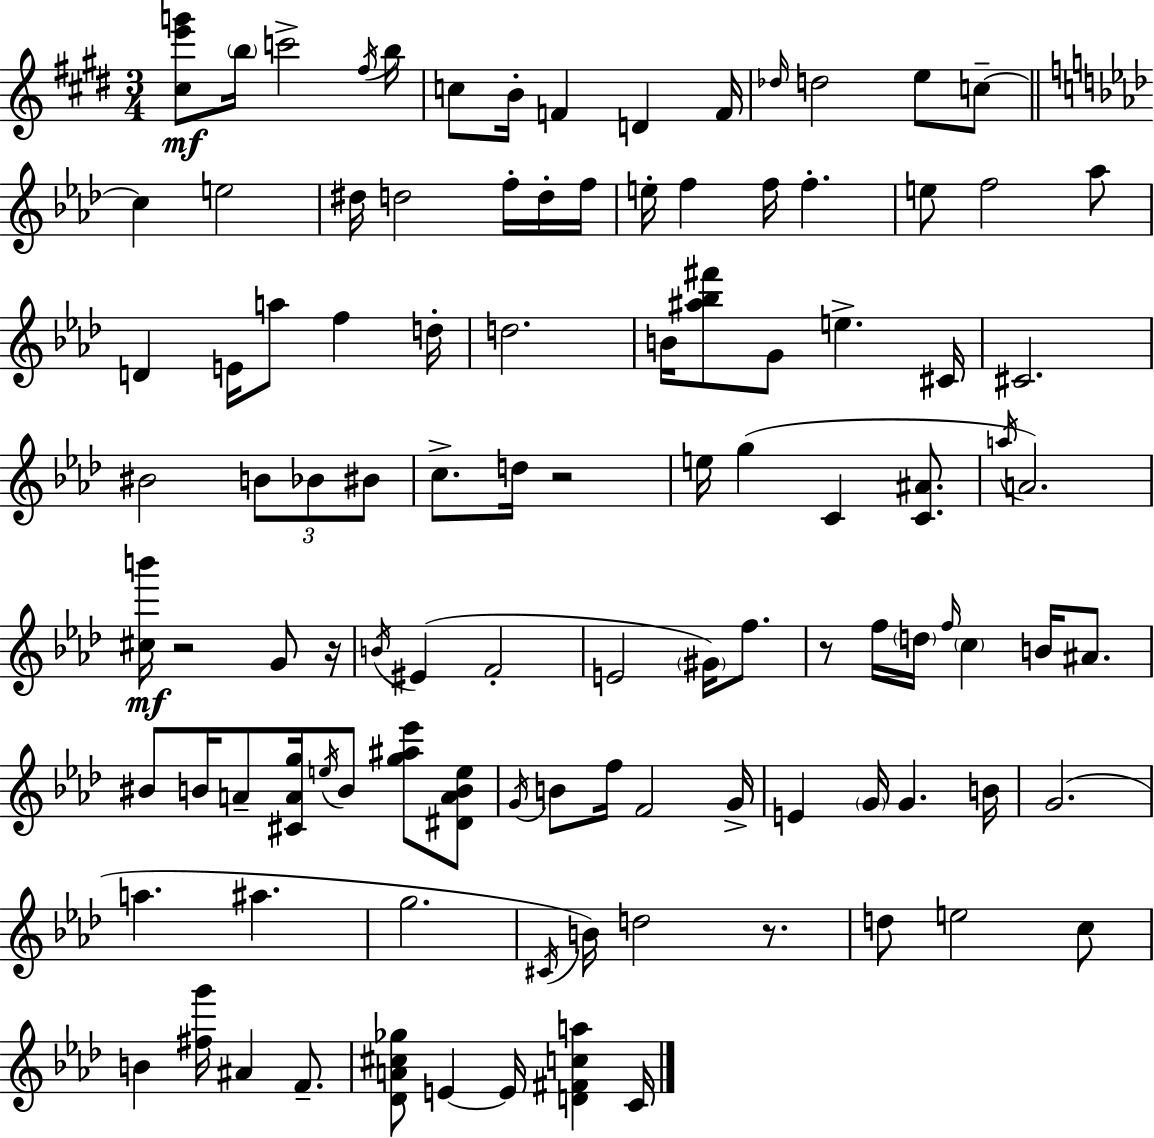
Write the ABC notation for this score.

X:1
T:
M:3/4
L:1/8
K:E
!mf![ce'=g'] b/2 !accent!=c'4 {/f/2} b/2 | =c .B/2 =F2 =D2 =F/2 | {_d/2} =d4 e !tenuto!=c- ||
K:Ab
c2 =e4 | ^d/2 =d4 .f/2 .=d/2 f/2 | .=e/2 f2 f/2 .f3 | =e f4 a |
=D2 =E/2 =a f2 .=d/2 | =d6 | =B/2 [^a_b^f'] G !accent!=e3 ^C/2 | ^C6 |
^B4 (3=B _B ^B | !accent!c3/2 =d/2 z4 | =e/2 (g2 C2 [C^A]3/2 | {/=a/2} =A6) |
!mf![^c=b']/2 z4 G z/2 | {/=B/2} (^E2 .F4 | =E4 ^G/2) f3/2 | z f/2 =d/2 {f/2} c2 =B/2 ^A3/2 |
^B =B/2 !tenuto!=A [^C=Ag]/2 {/=e/2} =B [g^a_e'] [^D=A=B=e] | {/G/2} =B f/2 F4 !accent!G/2 | =E2 G/2 G3 =B/2 | (G6 |
=a3 ^a3 | g6 | {/^C/2} =B/2) =d4 z3/2 | =d =e4 c |
=B2 [^fg']/2 ^A2 !tenuto!=F3/2 | [D=A^c_g] =E2- =E/2 [=D^F=c=a]2 =C/2 |]